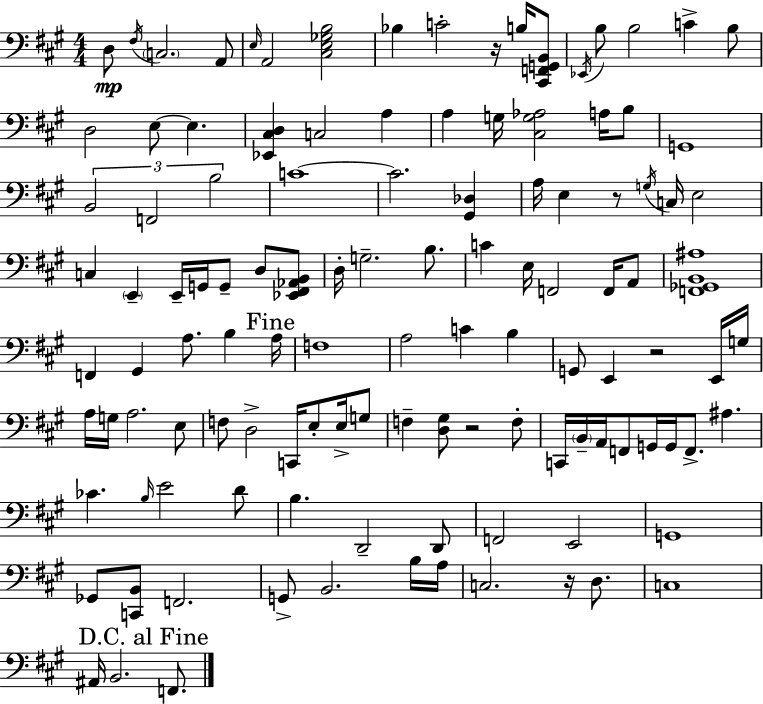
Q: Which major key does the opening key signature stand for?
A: A major